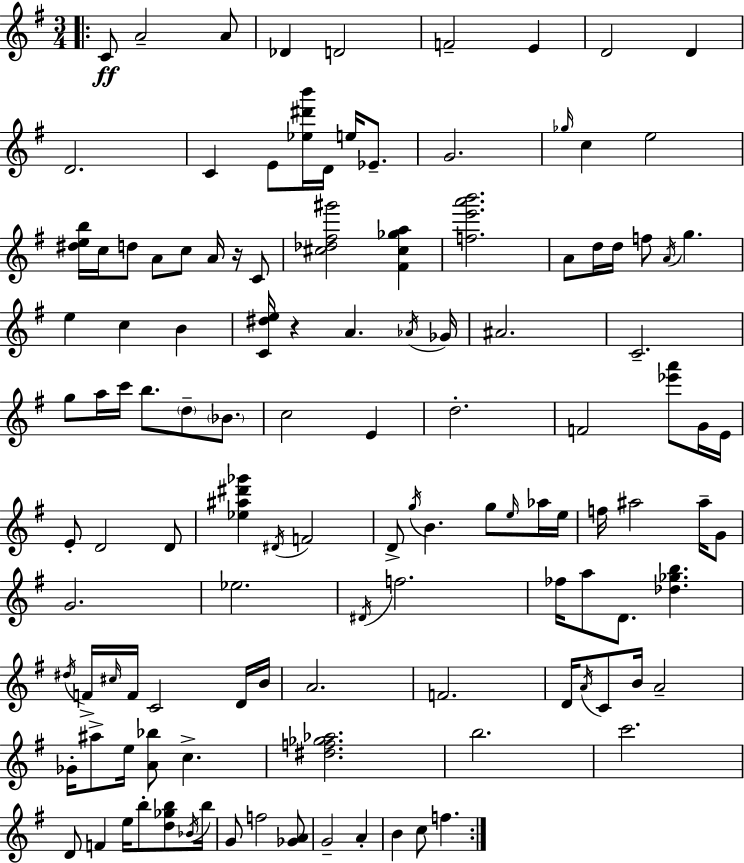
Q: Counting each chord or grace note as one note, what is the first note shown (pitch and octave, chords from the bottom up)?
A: C4